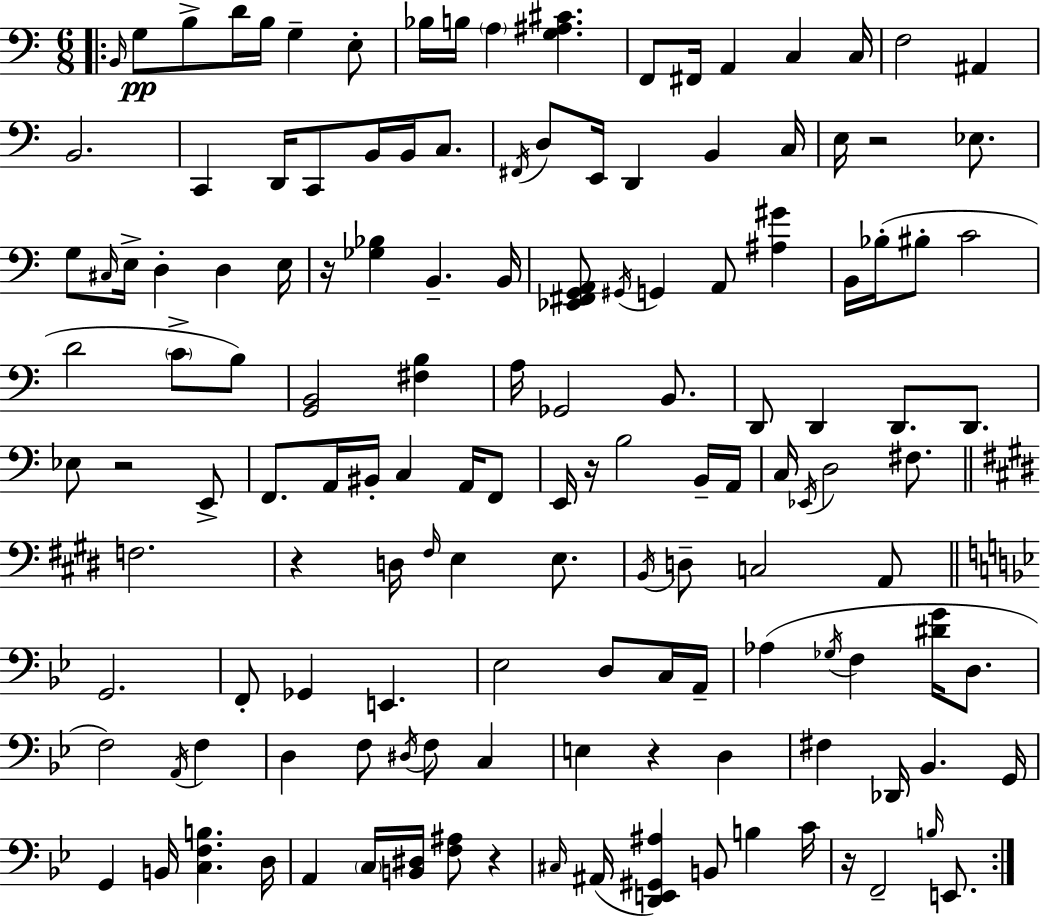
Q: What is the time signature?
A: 6/8